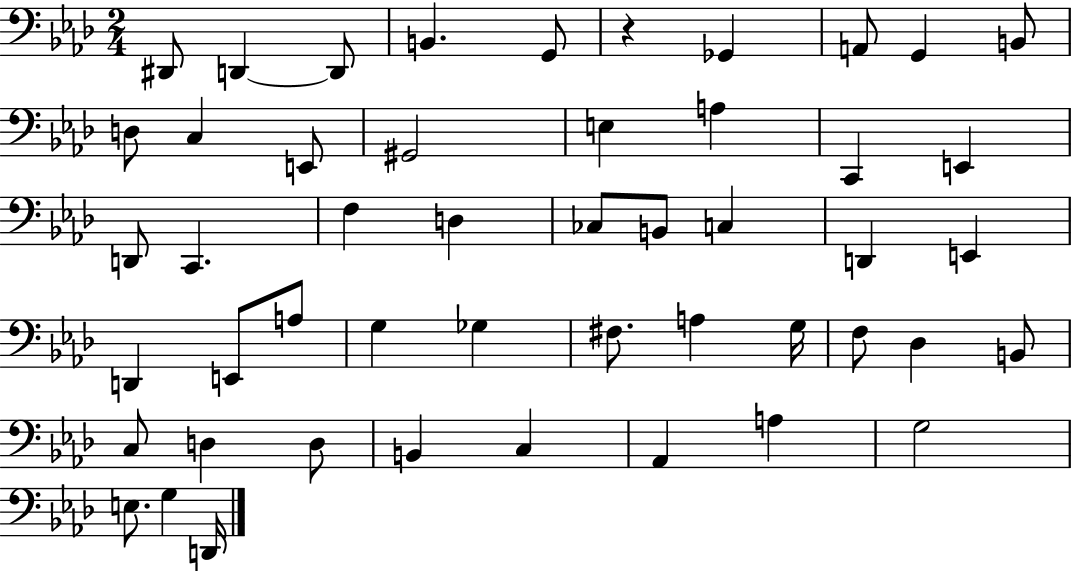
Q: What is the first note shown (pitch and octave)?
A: D#2